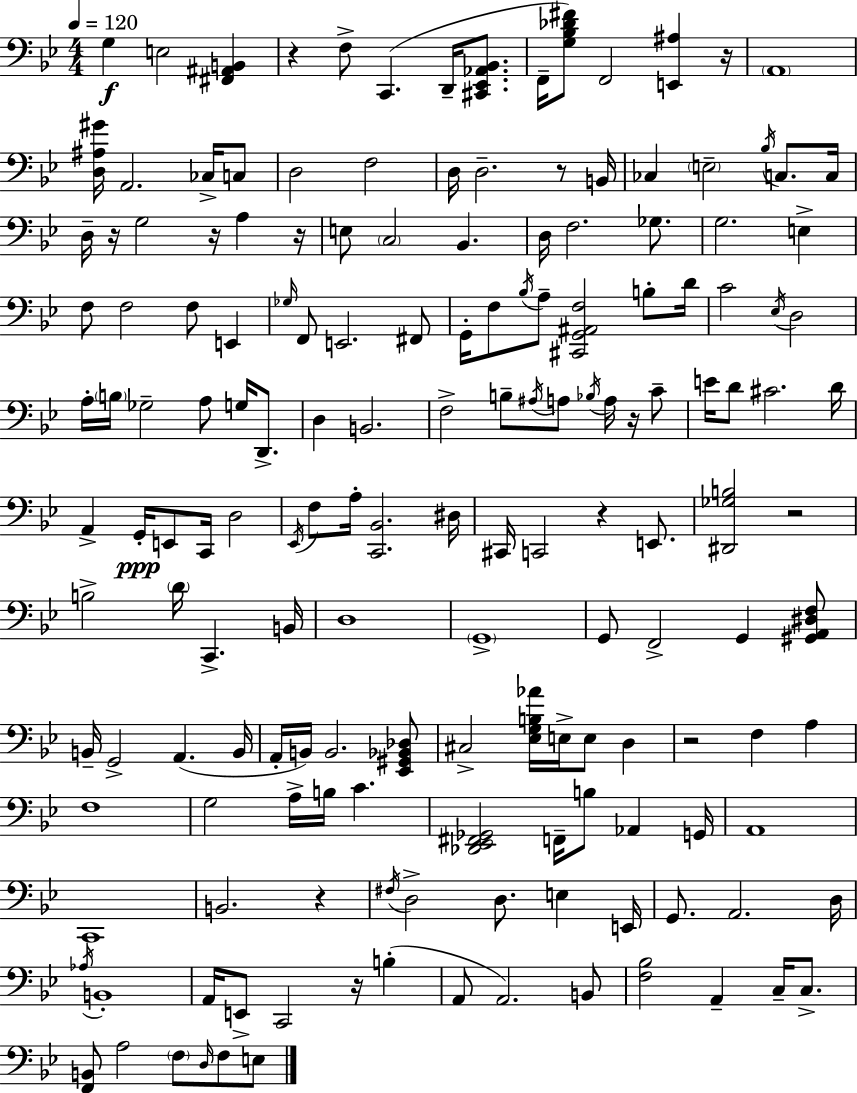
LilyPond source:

{
  \clef bass
  \numericTimeSignature
  \time 4/4
  \key bes \major
  \tempo 4 = 120
  g4\f e2 <fis, ais, b,>4 | r4 f8-> c,4.( d,16-- <cis, ees, aes, bes,>8. | f,16-- <g bes des' fis'>8) f,2 <e, ais>4 r16 | \parenthesize a,1 | \break <d ais gis'>16 a,2. ces16-> c8 | d2 f2 | d16 d2.-- r8 b,16 | ces4 \parenthesize e2-- \acciaccatura { bes16 } c8. c16 | \break d16-- r16 g2 r16 a4 r16 | e8 \parenthesize c2 bes,4. | d16 f2. ges8. | g2. e4-> | \break f8 f2 f8 e,4 | \grace { ges16 } f,8 e,2. fis,8 | g,16-. f8 \acciaccatura { bes16 } a8-- <cis, g, ais, f>2 b8-. d'16 | c'2 \acciaccatura { ees16 } d2 | \break a16-. \parenthesize b16 ges2-- a8 g16 d,8.-> | d4 b,2. | f2-> b8-- \acciaccatura { ais16 } a8 \acciaccatura { bes16 } a16 r16 c'8-- | e'16 d'8 cis'2. d'16 | \break a,4-> g,16-.\ppp e,8 c,16 d2 | \acciaccatura { ees,16 } f8 a16-. <c, bes,>2. dis16 | cis,16 c,2 r4 e,8. | <dis, ges b>2 r2 | \break b2-> \parenthesize d'16 c,4.-> b,16 | d1 | \parenthesize g,1-> | g,8 f,2-> g,4 <gis, a, dis f>8 | \break b,16-- g,2-> a,4.( b,16 | a,16-. b,16) b,2. <ees, gis, bes, des>8 | cis2-> <ees g b aes'>16 e16-> e8 d4 | r2 f4 a4 | \break f1 | g2 a16-> b16 c'4. | <des, ees, fis, ges,>2 f,16-- b8 aes,4 g,16 | a,1 | \break c,1 | b,2. r4 | \acciaccatura { fis16 } d2-> d8. e4 e,16 | g,8. a,2. d16 | \break \acciaccatura { aes16 } b,1-. | a,16 e,8-> c,2 r16 b4-.( | a,8 a,2.) b,8 | <f bes>2 a,4-- c16-- c8.-> | \break <f, b,>8 a2 \parenthesize f8 \grace { d16 } f8 e8 | \bar "|."
}